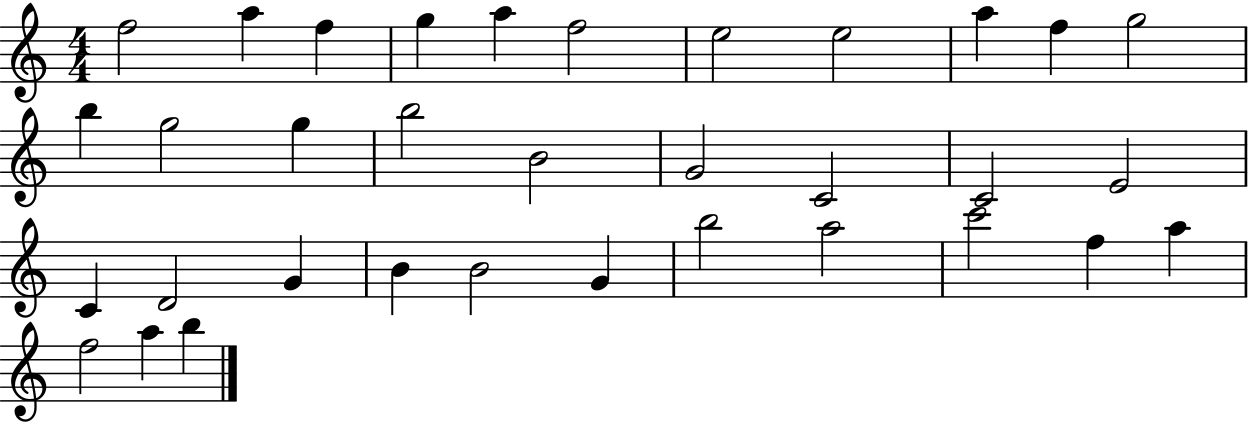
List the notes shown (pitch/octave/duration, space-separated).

F5/h A5/q F5/q G5/q A5/q F5/h E5/h E5/h A5/q F5/q G5/h B5/q G5/h G5/q B5/h B4/h G4/h C4/h C4/h E4/h C4/q D4/h G4/q B4/q B4/h G4/q B5/h A5/h C6/h F5/q A5/q F5/h A5/q B5/q